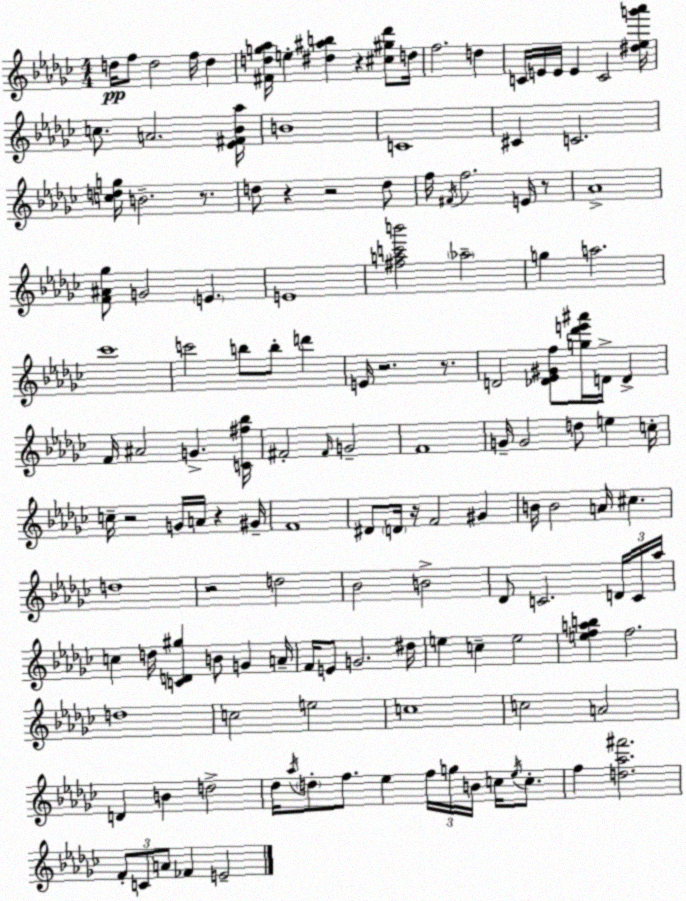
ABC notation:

X:1
T:
M:4/4
L:1/8
K:Ebm
!pp!=d/2 f =d4 f/2 =d2 | [^F=d=ga]/2 .=e2 [^d^a=b]2 z2 [^c^g_d'] =d/2 | f6 =d2 | =C/2 =E/2 =E/2 =E2 =C4 [^d_e=g'a']/2 |
=c3/2 =A6 [E^FB_a]/2 | =B8 | =C8 | ^C2 =C6 |
[=c=d=g]/2 !tenuto!=B6 z3/2 | =d z2 z4 =d | f/2 {/^F/2} =f6 =E/2 z | !accent!A8 |
[F^Ag] =G4 =E3 | =E8 | [^f=a=c'=b']4 !tenuto!_a4 | =g2 =a6 |
c'8 | =c'4 =b .=b =d'2 | =E/2 z6 z3/2 | =D4 [_DE^Gf] [=g_d'=e'^a']/2 !accent!=D/2 !accent!=D2 |
F/2 ^A4 !accent!=G3 [=C^fb]/2 | .^F4 {^F/2} !tenuto!=G4 | F8 | !tenuto!=G/2 =G4 =d =e2 .=c/2 |
!tenuto!=c/2 z4 =G/2 =A/2 z2 !tenuto!^G/2 | F8 | ^D =D/2 z/2 F4 ^G2 | =B/2 =B4 =A/2 ^c3 |
=d8 | z4 =d4 | B4 !accent!=B4 | D =C6 (3=D/2 =C/2 a/2 |
=c2 =d/2 [=C=D^g]2 =B =G2 !tenuto!=A/2 | F/2 =E =G6 ^d/2 | =e2 !tenuto!=c2 =e4 | [=ef=a=b]2 f6 |
=d8 | =c4 =e4 | =c8 | =c4 =A4 |
=D2 =B2 !accent!=d4 | d/2 {/a/2} .=d f3/2 e2 (3f/2 =g/2 =B/2 =c/2 {/e/2} .=c3/2 | f2 [=da^f']6 | (3.F =C =A _F2 !tenuto!=E4 |]